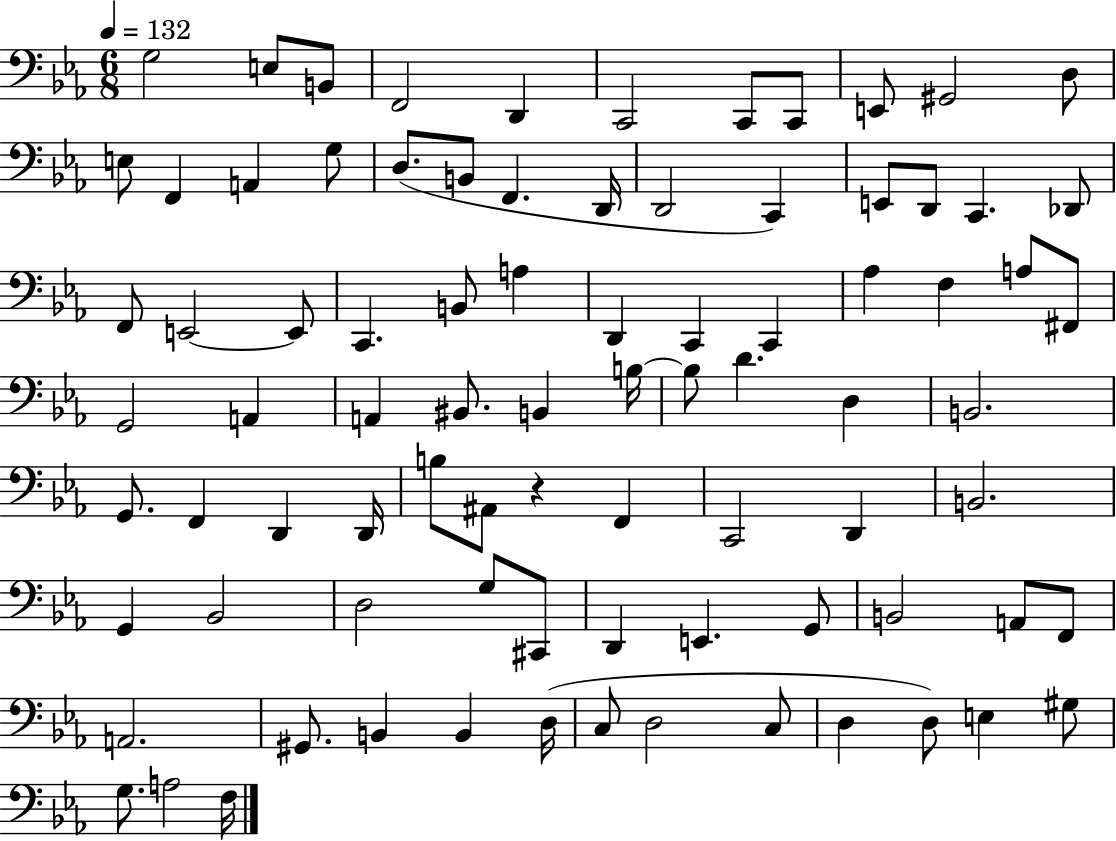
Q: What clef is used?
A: bass